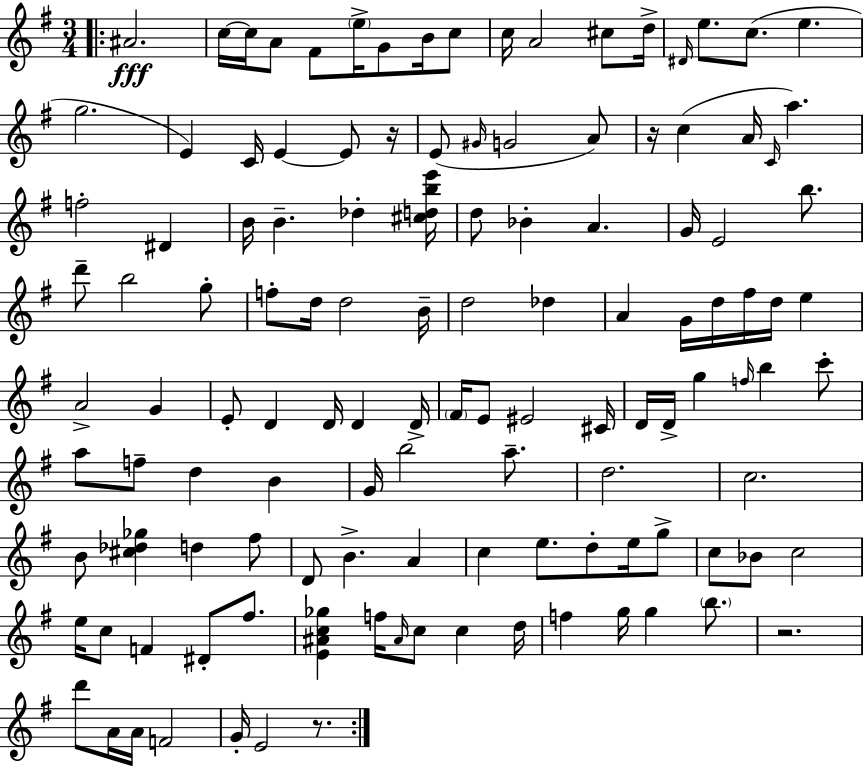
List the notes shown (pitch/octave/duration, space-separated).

A#4/h. C5/s C5/s A4/e F#4/e E5/s G4/e B4/s C5/e C5/s A4/h C#5/e D5/s {D#4/s} E5/e. C5/e. E5/q. G5/h. E4/q C4/s E4/q E4/e R/s E4/e {G#4/s} G4/h A4/e R/s C5/q A4/s {C4/s} A5/q. F5/h D#4/q B4/s B4/q. Db5/q [C#5,D5,B5,E6]/s D5/e Bb4/q A4/q. G4/s E4/h B5/e. D6/e B5/h G5/e F5/e D5/s D5/h B4/s D5/h Db5/q A4/q G4/s D5/s F#5/s D5/s E5/q A4/h G4/q E4/e D4/q D4/s D4/q D4/s F#4/s E4/e E#4/h C#4/s D4/s D4/s G5/q {F5/s} B5/q C6/e A5/e F5/e D5/q B4/q G4/s B5/h A5/e. D5/h. C5/h. B4/e [C#5,Db5,Gb5]/q D5/q F#5/e D4/e B4/q. A4/q C5/q E5/e. D5/e E5/s G5/e C5/e Bb4/e C5/h E5/s C5/e F4/q D#4/e F#5/e. [E4,A#4,C5,Gb5]/q F5/s {A#4/s} C5/e C5/q D5/s F5/q G5/s G5/q B5/e. R/h. D6/e A4/s A4/s F4/h G4/s E4/h R/e.